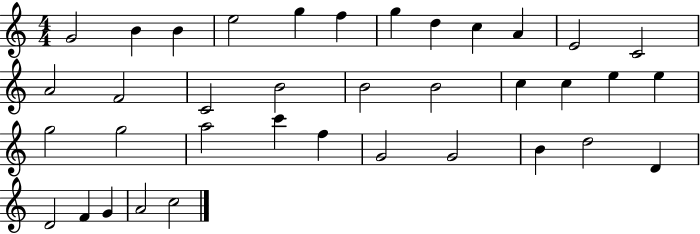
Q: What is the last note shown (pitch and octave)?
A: C5